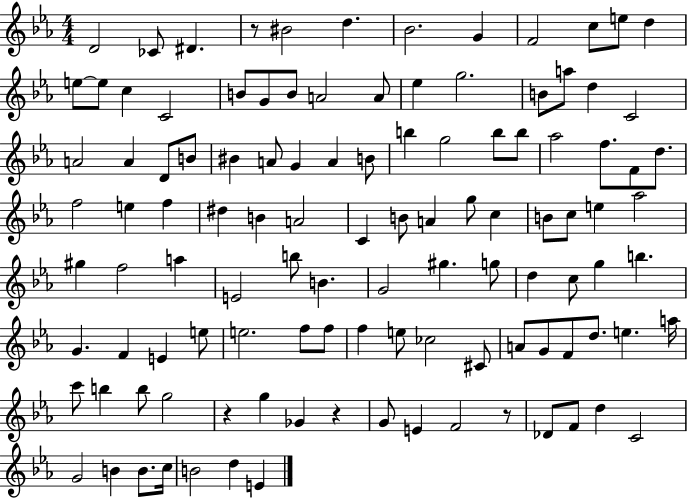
D4/h Cb4/e D#4/q. R/e B#4/h D5/q. Bb4/h. G4/q F4/h C5/e E5/e D5/q E5/e E5/e C5/q C4/h B4/e G4/e B4/e A4/h A4/e Eb5/q G5/h. B4/e A5/e D5/q C4/h A4/h A4/q D4/e B4/e B#4/q A4/e G4/q A4/q B4/e B5/q G5/h B5/e B5/e Ab5/h F5/e. F4/e D5/e. F5/h E5/q F5/q D#5/q B4/q A4/h C4/q B4/e A4/q G5/e C5/q B4/e C5/e E5/q Ab5/h G#5/q F5/h A5/q E4/h B5/e B4/q. G4/h G#5/q. G5/e D5/q C5/e G5/q B5/q. G4/q. F4/q E4/q E5/e E5/h. F5/e F5/e F5/q E5/e Cb5/h C#4/e A4/e G4/e F4/e D5/e. E5/q. A5/s C6/e B5/q B5/e G5/h R/q G5/q Gb4/q R/q G4/e E4/q F4/h R/e Db4/e F4/e D5/q C4/h G4/h B4/q B4/e. C5/s B4/h D5/q E4/q